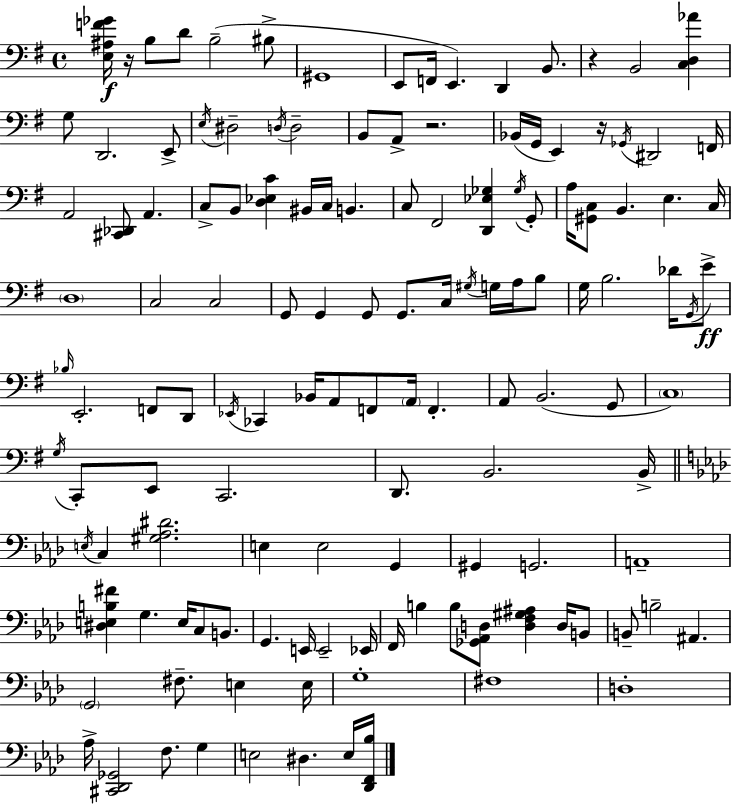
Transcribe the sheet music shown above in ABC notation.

X:1
T:
M:C
L:1/8
K:Em clef=bass
!f![E,^A,=F_G]/2 z/2 B, D (!tenuto!B,4 !accent!^B, | ^G,,8 | E,, =F,,/2 E,,3) D,,2 B,,3/2 | z2 B,,4 [C,D,_A]2 |
G, D,,6 !accent!E,, | {/E,/2} !tenuto!^D,4 {/=D,/2} !tenuto!=D,4 | B,, !accent!A,, z6 | (_B,,/2 G,,/2 E,,2) z/2 {/_G,,/2} ^D,,4 =F,,/2 |
A,,4 [^C,,_D,,] A,,3 | !accent!C, B,, [D,_E,C]2 ^B,,/2 C,/2 =B,,3 | C, F,,4 [D,,_E,_G,]2 {/_G,/2} .=G,, | A,/2 [^G,,C,] B,,3 E,3 C,/2 |
D,8 | C,4 C,4 | G,, G,,2 G,, G,,3/2 C,/2 {/^G,/2} =G,/2 A,/2 B, | G,/2 B,6 _D/2 {/G,,/2} !ff!!accent!E |
{_B,/2} .E,,6 =F,, D,, | {/_E,,/2} _C,,2 _B,,/2 A,, =F,, A,,/2 .=F,,3 | A,, (B,,6 G,, | C,8) |
{/G,/2} .C,, E,, C,,6 | D,,3/2 B,,6 !accent!B,,/2 ||
K:Fm clef=bass
{/=E,/2} C,2 [^G,A,^D]6 | =E,2 =E,4 G,,2 | ^G,,2 =G,,6 | !tenuto!=A,,8 |
[^D,=E,=B,^F]2 G,3 =E,/2 C, =B,,3/2 | G,,3 =E,,/2 !tenuto!=E,,4 _E,,/2 | F,,/2 =B,2 =B, [_G,,A,,=D,] [=D,F,^G,^A,]2 =D,/2 =B,, | !tenuto!=B,, !tenuto!=B,4 ^A,,3 |
G,,4 !tenuto!^F,3/2 =E,2 =E,/2 | .G,8 | ^F,8 | .=D,8 |
!accent!A,/2 [^C,,D,,_G,,]4 F,3/2 =G,2 | =E,4 ^D,3 =E,/2 [_D,,F,,B,]/2 |]